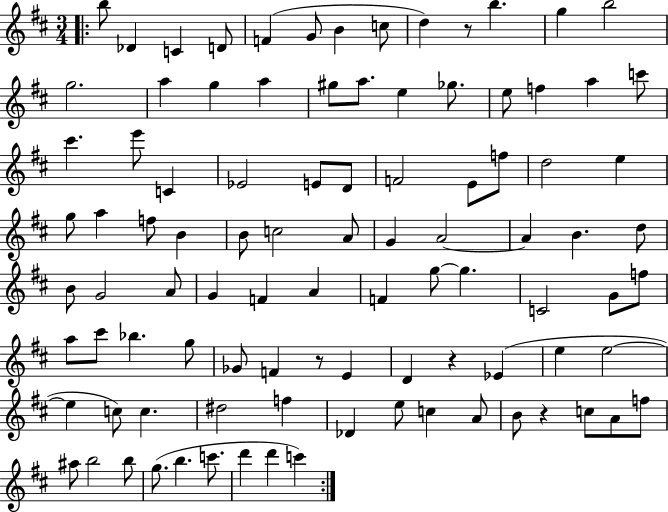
B5/e Db4/q C4/q D4/e F4/q G4/e B4/q C5/e D5/q R/e B5/q. G5/q B5/h G5/h. A5/q G5/q A5/q G#5/e A5/e. E5/q Gb5/e. E5/e F5/q A5/q C6/e C#6/q. E6/e C4/q Eb4/h E4/e D4/e F4/h E4/e F5/e D5/h E5/q G5/e A5/q F5/e B4/q B4/e C5/h A4/e G4/q A4/h A4/q B4/q. D5/e B4/e G4/h A4/e G4/q F4/q A4/q F4/q G5/e G5/q. C4/h G4/e F5/e A5/e C#6/e Bb5/q. G5/e Gb4/e F4/q R/e E4/q D4/q R/q Eb4/q E5/q E5/h E5/q C5/e C5/q. D#5/h F5/q Db4/q E5/e C5/q A4/e B4/e R/q C5/e A4/e F5/e A#5/e B5/h B5/e G5/e. B5/q. C6/e. D6/q D6/q C6/q